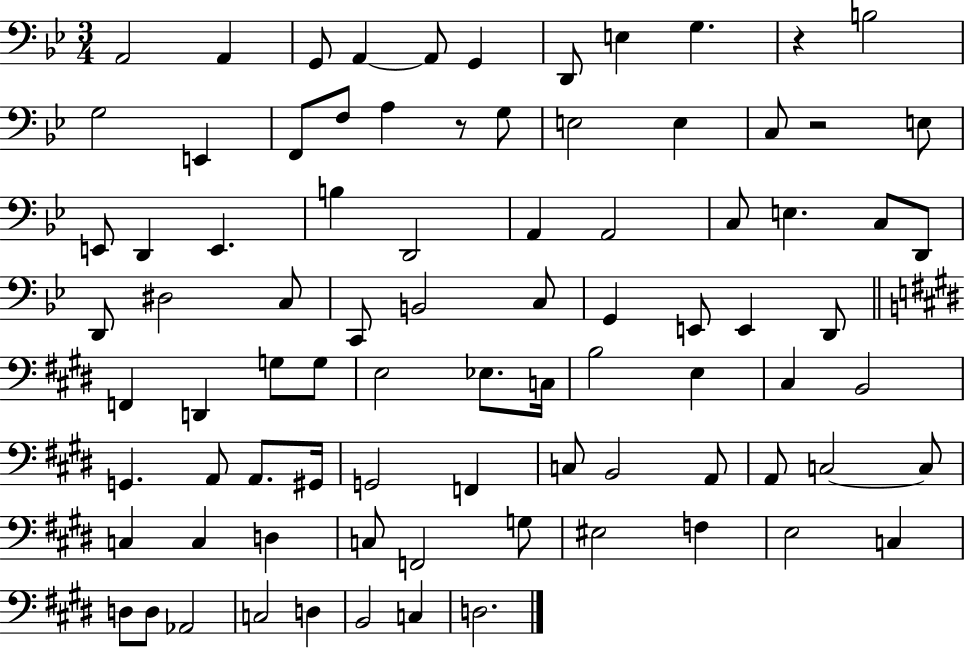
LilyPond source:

{
  \clef bass
  \numericTimeSignature
  \time 3/4
  \key bes \major
  a,2 a,4 | g,8 a,4~ a,8 g,4 | d,8 e4 g4. | r4 b2 | \break g2 e,4 | f,8 f8 a4 r8 g8 | e2 e4 | c8 r2 e8 | \break e,8 d,4 e,4. | b4 d,2 | a,4 a,2 | c8 e4. c8 d,8 | \break d,8 dis2 c8 | c,8 b,2 c8 | g,4 e,8 e,4 d,8 | \bar "||" \break \key e \major f,4 d,4 g8 g8 | e2 ees8. c16 | b2 e4 | cis4 b,2 | \break g,4. a,8 a,8. gis,16 | g,2 f,4 | c8 b,2 a,8 | a,8 c2~ c8 | \break c4 c4 d4 | c8 f,2 g8 | eis2 f4 | e2 c4 | \break d8 d8 aes,2 | c2 d4 | b,2 c4 | d2. | \break \bar "|."
}